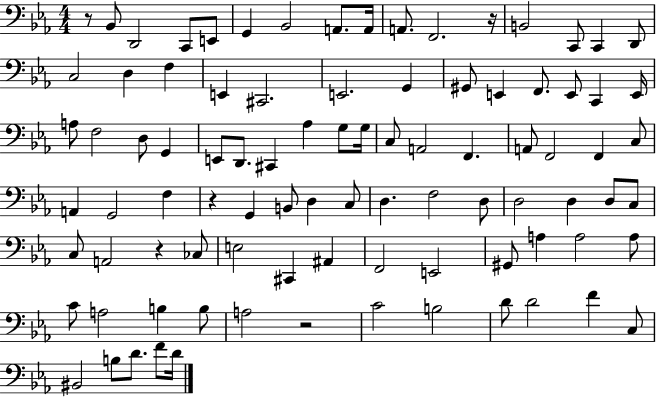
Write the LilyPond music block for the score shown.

{
  \clef bass
  \numericTimeSignature
  \time 4/4
  \key ees \major
  r8 bes,8 d,2 c,8 e,8 | g,4 bes,2 a,8. a,16 | a,8. f,2. r16 | b,2 c,8 c,4 d,8 | \break c2 d4 f4 | e,4 cis,2. | e,2. g,4 | gis,8 e,4 f,8. e,8 c,4 e,16 | \break a8 f2 d8 g,4 | e,8 d,8. cis,4 aes4 g8 g16 | c8 a,2 f,4. | a,8 f,2 f,4 c8 | \break a,4 g,2 f4 | r4 g,4 b,8 d4 c8 | d4. f2 d8 | d2 d4 d8 c8 | \break c8 a,2 r4 ces8 | e2 cis,4 ais,4 | f,2 e,2 | gis,8 a4 a2 a8 | \break c'8 a2 b4 b8 | a2 r2 | c'2 b2 | d'8 d'2 f'4 c8 | \break bis,2 b8 d'8. f'8 d'16 | \bar "|."
}